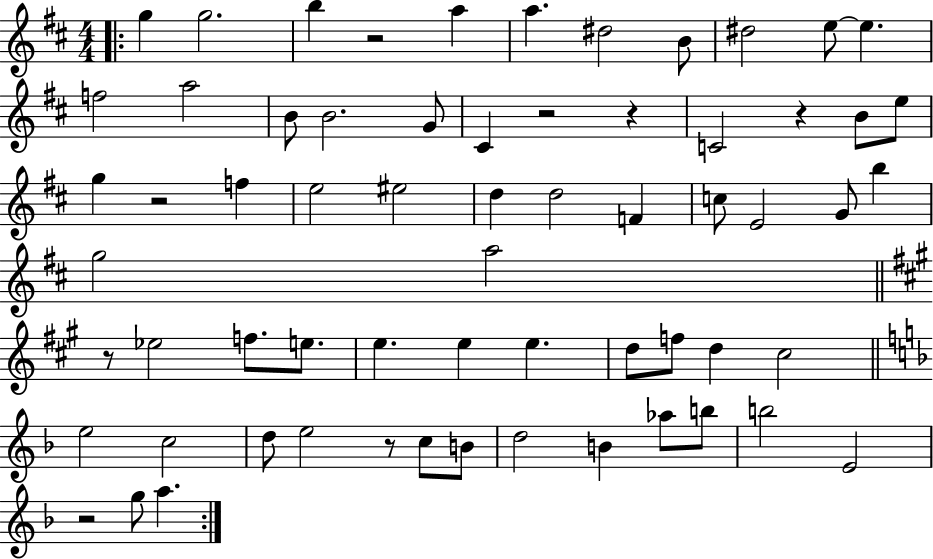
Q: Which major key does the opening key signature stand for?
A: D major